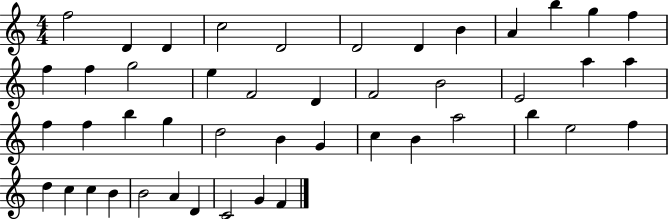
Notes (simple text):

F5/h D4/q D4/q C5/h D4/h D4/h D4/q B4/q A4/q B5/q G5/q F5/q F5/q F5/q G5/h E5/q F4/h D4/q F4/h B4/h E4/h A5/q A5/q F5/q F5/q B5/q G5/q D5/h B4/q G4/q C5/q B4/q A5/h B5/q E5/h F5/q D5/q C5/q C5/q B4/q B4/h A4/q D4/q C4/h G4/q F4/q